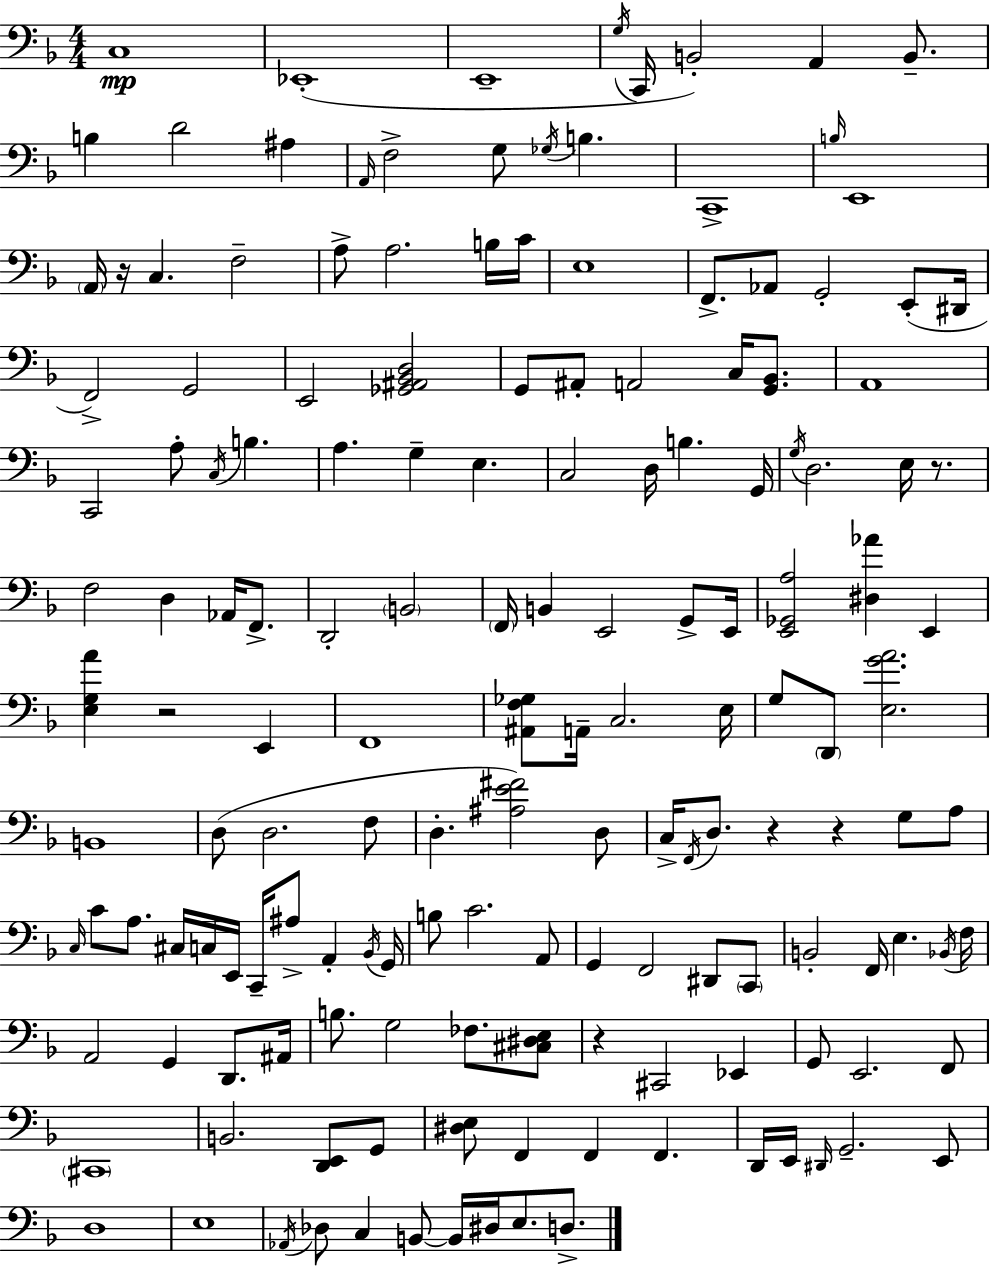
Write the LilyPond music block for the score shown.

{
  \clef bass
  \numericTimeSignature
  \time 4/4
  \key f \major
  c1\mp | ees,1-.( | e,1-- | \acciaccatura { g16 } c,16 b,2-.) a,4 b,8.-- | \break b4 d'2 ais4 | \grace { a,16 } f2-> g8 \acciaccatura { ges16 } b4. | c,1-> | \grace { b16 } e,1 | \break \parenthesize a,16 r16 c4. f2-- | a8-> a2. b16 c'16 | e1 | f,8.-> aes,8 g,2-. e,8-.( dis,16 | \break f,2->) g,2 | e,2 <ges, ais, bes, d>2 | g,8 ais,8-. a,2 c16 <g, bes,>8. | a,1 | \break c,2 a8-. \acciaccatura { c16 } b4. | a4. g4-- e4. | c2 d16 b4. g,16 | \acciaccatura { g16 } d2. e16 r8. | \break f2 d4 aes,16 f,8.-> | d,2-. \parenthesize b,2 | \parenthesize f,16 b,4 e,2 g,8-> e,16 | <e, ges, a>2 <dis aes'>4 e,4 | \break <e g a'>4 r2 e,4 | f,1 | <ais, f ges>8 a,16-- c2. e16 | g8 \parenthesize d,8 <e g' a'>2. | \break b,1 | d8( d2. f8 | d4.-. <ais e' fis'>2) d8 | c16-> \acciaccatura { f,16 } d8. r4 r4 g8 a8 | \break \grace { c16 } c'8 a8. cis16 c16 e,16 c,16-- ais8-> a,4-. \acciaccatura { bes,16 } g,16 | b8 c'2. a,8 | g,4 f,2 dis,8 \parenthesize c,8 | b,2-. f,16 e4. \acciaccatura { bes,16 } f16 | \break a,2 g,4 d,8. ais,16 | b8. g2 fes8. <cis dis e>8 | r4 cis,2 ees,4 | g,8 e,2. f,8 | \break \parenthesize cis,1 | b,2. <d, e,>8 g,8 | <dis e>8 f,4 f,4 f,4. | d,16 e,16 \grace { dis,16 } g,2.-- e,8 | \break d1 | e1 | \acciaccatura { aes,16 } des8 c4 b,8~ b,16 dis16 e8. d8.-> | \bar "|."
}